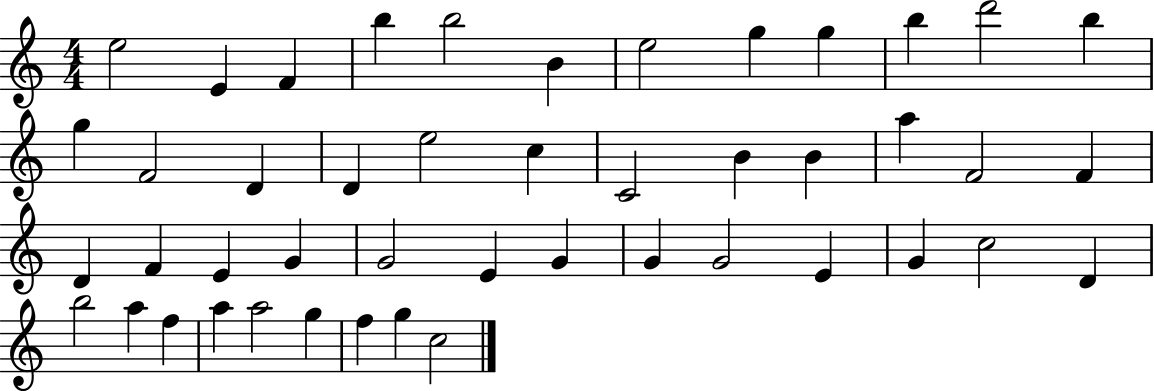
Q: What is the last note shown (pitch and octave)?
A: C5